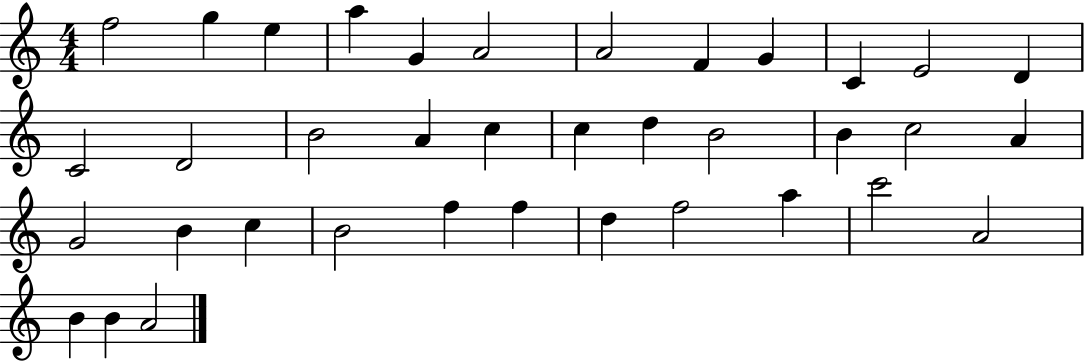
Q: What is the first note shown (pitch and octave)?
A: F5